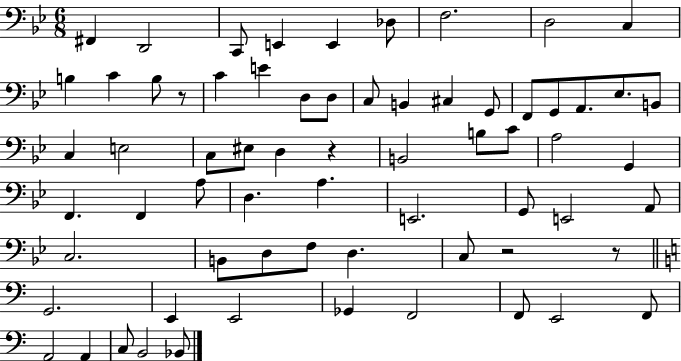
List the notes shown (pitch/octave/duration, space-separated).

F#2/q D2/h C2/e E2/q E2/q Db3/e F3/h. D3/h C3/q B3/q C4/q B3/e R/e C4/q E4/q D3/e D3/e C3/e B2/q C#3/q G2/e F2/e G2/e A2/e. Eb3/e. B2/e C3/q E3/h C3/e E#3/e D3/q R/q B2/h B3/e C4/e A3/h G2/q F2/q. F2/q A3/e D3/q. A3/q. E2/h. G2/e E2/h A2/e C3/h. B2/e D3/e F3/e D3/q. C3/e R/h R/e G2/h. E2/q E2/h Gb2/q F2/h F2/e E2/h F2/e A2/h A2/q C3/e B2/h Bb2/e